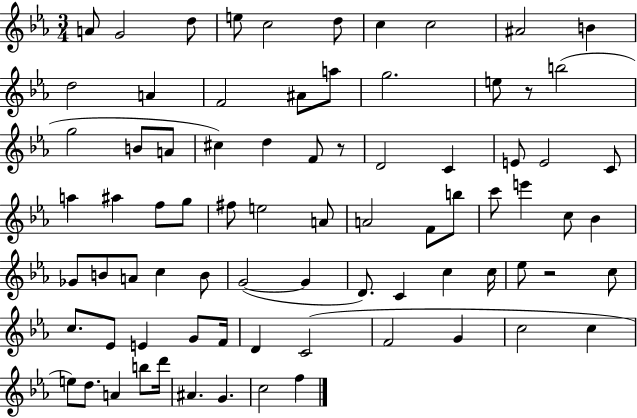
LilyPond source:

{
  \clef treble
  \numericTimeSignature
  \time 3/4
  \key ees \major
  a'8 g'2 d''8 | e''8 c''2 d''8 | c''4 c''2 | ais'2 b'4 | \break d''2 a'4 | f'2 ais'8 a''8 | g''2. | e''8 r8 b''2( | \break g''2 b'8 a'8 | cis''4) d''4 f'8 r8 | d'2 c'4 | e'8 e'2 c'8 | \break a''4 ais''4 f''8 g''8 | fis''8 e''2 a'8 | a'2 f'8 b''8 | c'''8 e'''4 c''8 bes'4 | \break ges'8 b'8 a'8 c''4 b'8 | g'2~( g'4 | d'8.) c'4 c''4 c''16 | ees''8 r2 c''8 | \break c''8. ees'8 e'4 g'8 f'16 | d'4 c'2( | f'2 g'4 | c''2 c''4 | \break e''8) d''8. a'4 b''8 d'''16 | ais'4. g'4. | c''2 f''4 | \bar "|."
}